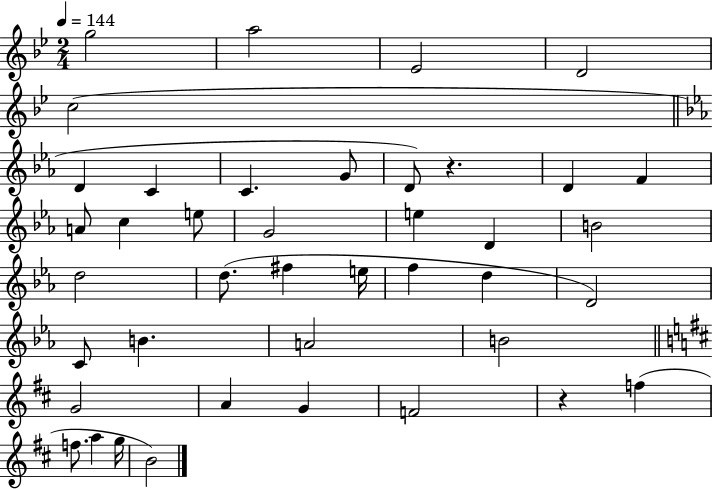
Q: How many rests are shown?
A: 2